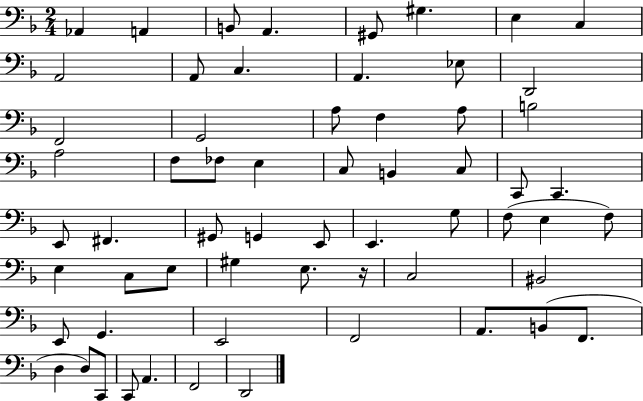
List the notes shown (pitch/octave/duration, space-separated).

Ab2/q A2/q B2/e A2/q. G#2/e G#3/q. E3/q C3/q A2/h A2/e C3/q. A2/q. Eb3/e D2/h F2/h G2/h A3/e F3/q A3/e B3/h A3/h F3/e Fb3/e E3/q C3/e B2/q C3/e C2/e C2/q. E2/e F#2/q. G#2/e G2/q E2/e E2/q. G3/e F3/e E3/q F3/e E3/q C3/e E3/e G#3/q E3/e. R/s C3/h B#2/h E2/e G2/q. E2/h F2/h A2/e. B2/e F2/e. D3/q D3/e C2/e C2/e A2/q. F2/h D2/h